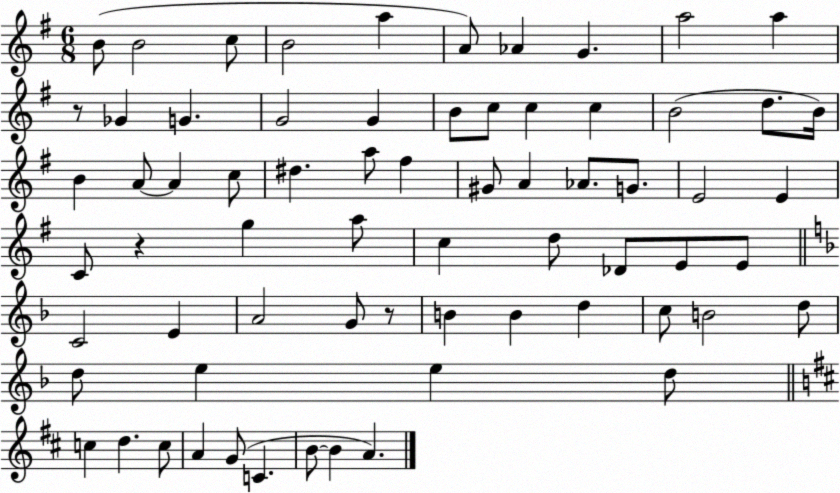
X:1
T:
M:6/8
L:1/8
K:G
(B B4 c | B4 a2 | A) _A2 G3 | a4 a2 |
z _G2 =G3 | G4 G2 | B c c2 c2 | (B4 d3/2 B/2) |
B2 A- A2 c | ^d3 a f2 | ^G A2 _A3/2 =G3/2 | E4 E2 |
C z2 g2 a | c2 d _D E E ||
K:F
C4 E2 | A4 G z | =B2 =B2 d2 | c =B4 d |
d e2 e2 d ||
K:D
=c2 d3 =c | A2 (G =C3 | B- B2 A3) |]